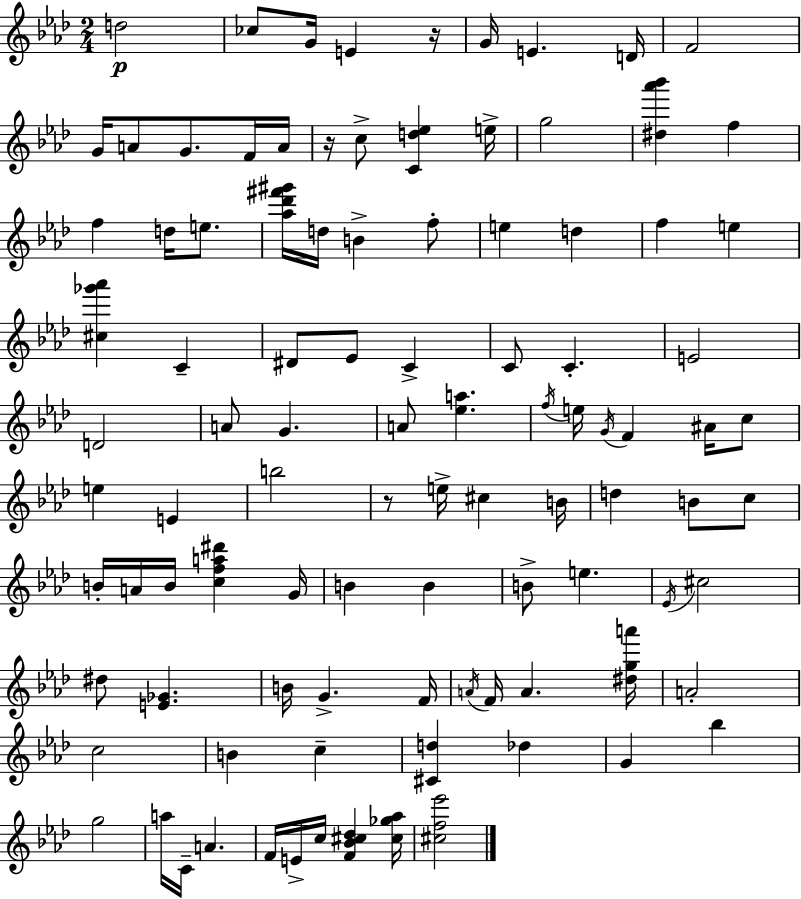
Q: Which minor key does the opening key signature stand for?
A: F minor